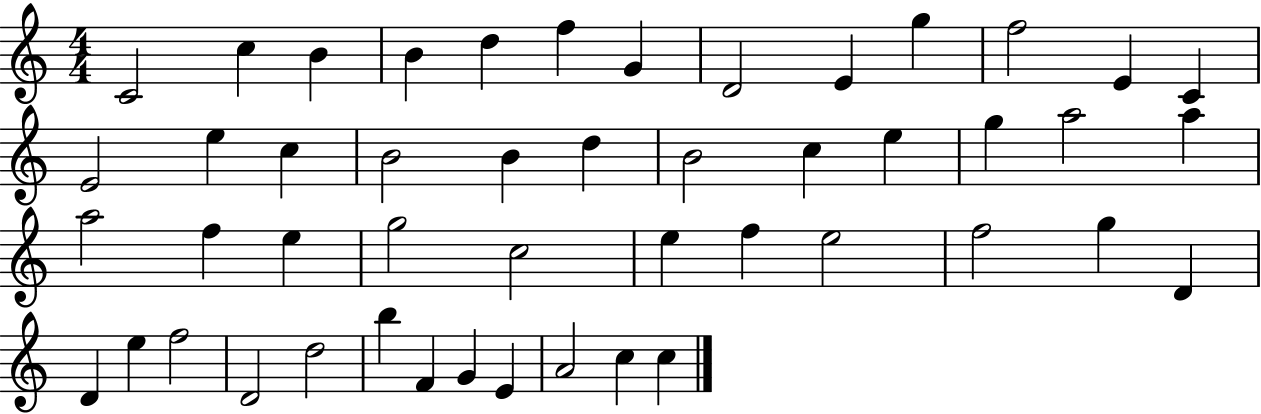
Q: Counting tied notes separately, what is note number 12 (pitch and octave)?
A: E4